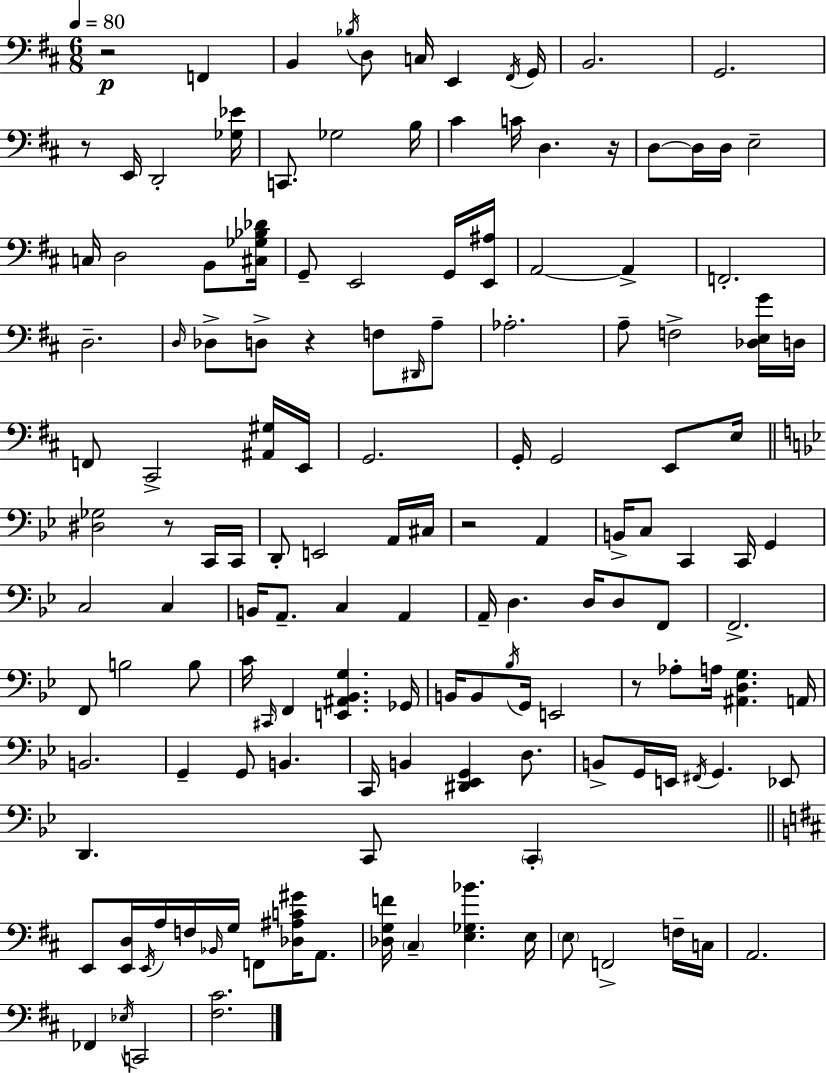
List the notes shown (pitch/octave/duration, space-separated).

R/h F2/q B2/q {Bb3/s} D3/e C3/s E2/q {F#2/s} G2/s B2/h. G2/h. R/e E2/s D2/h [Gb3,Eb4]/s C2/e. Gb3/h B3/s C#4/q C4/s D3/q. R/s D3/e D3/s D3/s E3/h C3/s D3/h B2/e [C#3,Gb3,Bb3,Db4]/s G2/e E2/h G2/s [E2,A#3]/s A2/h A2/q F2/h. D3/h. {D3/s} Db3/e D3/e R/q F3/e {D#2/s} A3/e Ab3/h. A3/e F3/h [Db3,E3,G4]/s D3/s F2/e C#2/h [A#2,G#3]/s E2/s G2/h. G2/s G2/h E2/e E3/s [D#3,Gb3]/h R/e C2/s C2/s D2/e E2/h A2/s C#3/s R/h A2/q B2/s C3/e C2/q C2/s G2/q C3/h C3/q B2/s A2/e. C3/q A2/q A2/s D3/q. D3/s D3/e F2/e F2/h. F2/e B3/h B3/e C4/s {C#2/s} F2/q [E2,A#2,Bb2,G3]/q. Gb2/s B2/s B2/e {Bb3/s} G2/s E2/h R/e Ab3/e A3/s [A#2,D3,G3]/q. A2/s B2/h. G2/q G2/e B2/q. C2/s B2/q [D#2,Eb2,G2]/q D3/e. B2/e G2/s E2/s {F#2/s} G2/q. Eb2/e D2/q. C2/e C2/q E2/e [E2,D3]/s {E2/s} A3/s F3/s {Bb2/s} G3/s F2/e [Db3,A#3,C4,G#4]/s A2/e. [Db3,G3,F4]/s C#3/q [E3,Gb3,Bb4]/q. E3/s E3/e F2/h F3/s C3/s A2/h. Fb2/q {Eb3/s} C2/h [F#3,C#4]/h.